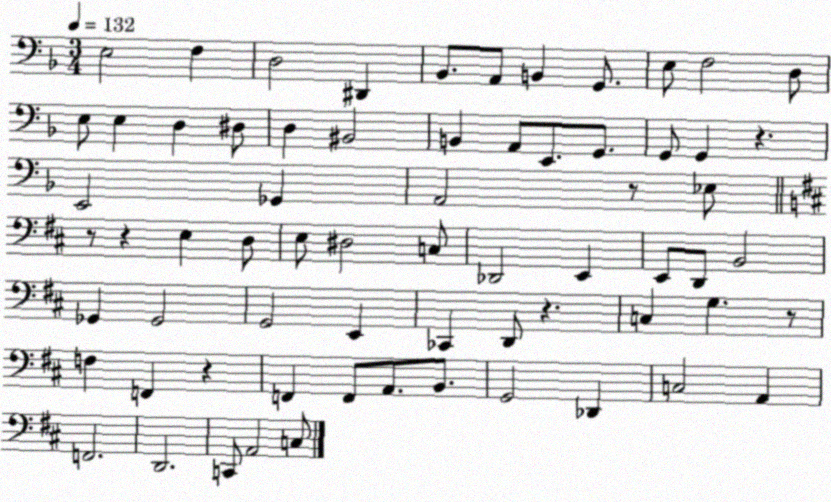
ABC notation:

X:1
T:
M:3/4
L:1/8
Q:1/4=132
K:F clef=bass
E,4 F,2 | D,4 ^D,,2 | B,,3/2 A,, =B,,2 G,,3/2 | E, F,4 D, |
E, E,2 D,2 ^D, | D,2 ^B,,4 | =B,,2 A,, E,,3/2 G,,3/2 | G,, G,,2 z3 |
E,,4 _G,,2 | A,,4 z _E, ||
K:Bm clef=bass
z z2 E,2 D, | E, ^D,4 =C, | _D,,4 E,,2 | E,, D,, B,,4 |
_G,,2 _G,,4 | G,,4 E,,2 | _C,,2 D,, z3 | =C,2 G,3 z |
=F,2 =F,,2 z2 | =F,,2 =F,, A,,3/2 B,,3/2 | G,,4 _D,,2 | =C,4 A,,2 |
=F,,6 | D,,6 | =C,, A,,4 =C, |]